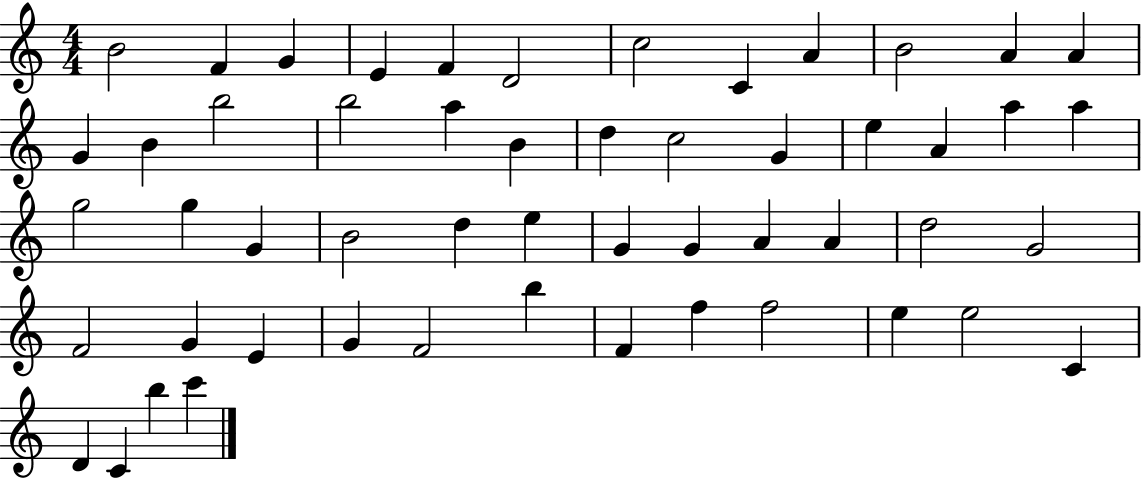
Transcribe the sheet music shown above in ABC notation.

X:1
T:
M:4/4
L:1/8
K:C
B4 F2 G2 | E2 F2 D4 | c4 C2 A2 | B4 A2 A2 |
G2 B2 b4 | b4 a2 B2 | d2 c4 G2 | e2 A2 a2 a2 |
g4 g2 G2 | B4 d2 e2 | G2 G2 A2 A2 | d4 G4 |
F4 G2 E2 | G2 F4 b2 | F2 f2 f4 | e2 e4 C2 |
D2 C2 b2 c'2 |]